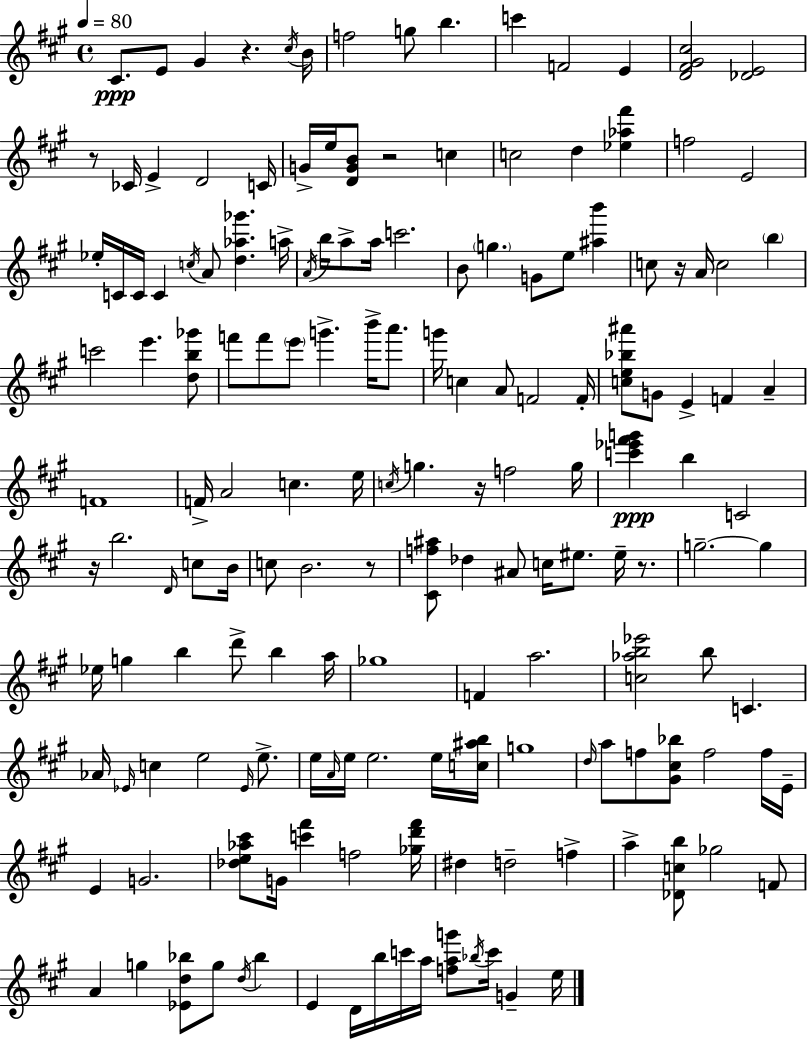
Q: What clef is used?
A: treble